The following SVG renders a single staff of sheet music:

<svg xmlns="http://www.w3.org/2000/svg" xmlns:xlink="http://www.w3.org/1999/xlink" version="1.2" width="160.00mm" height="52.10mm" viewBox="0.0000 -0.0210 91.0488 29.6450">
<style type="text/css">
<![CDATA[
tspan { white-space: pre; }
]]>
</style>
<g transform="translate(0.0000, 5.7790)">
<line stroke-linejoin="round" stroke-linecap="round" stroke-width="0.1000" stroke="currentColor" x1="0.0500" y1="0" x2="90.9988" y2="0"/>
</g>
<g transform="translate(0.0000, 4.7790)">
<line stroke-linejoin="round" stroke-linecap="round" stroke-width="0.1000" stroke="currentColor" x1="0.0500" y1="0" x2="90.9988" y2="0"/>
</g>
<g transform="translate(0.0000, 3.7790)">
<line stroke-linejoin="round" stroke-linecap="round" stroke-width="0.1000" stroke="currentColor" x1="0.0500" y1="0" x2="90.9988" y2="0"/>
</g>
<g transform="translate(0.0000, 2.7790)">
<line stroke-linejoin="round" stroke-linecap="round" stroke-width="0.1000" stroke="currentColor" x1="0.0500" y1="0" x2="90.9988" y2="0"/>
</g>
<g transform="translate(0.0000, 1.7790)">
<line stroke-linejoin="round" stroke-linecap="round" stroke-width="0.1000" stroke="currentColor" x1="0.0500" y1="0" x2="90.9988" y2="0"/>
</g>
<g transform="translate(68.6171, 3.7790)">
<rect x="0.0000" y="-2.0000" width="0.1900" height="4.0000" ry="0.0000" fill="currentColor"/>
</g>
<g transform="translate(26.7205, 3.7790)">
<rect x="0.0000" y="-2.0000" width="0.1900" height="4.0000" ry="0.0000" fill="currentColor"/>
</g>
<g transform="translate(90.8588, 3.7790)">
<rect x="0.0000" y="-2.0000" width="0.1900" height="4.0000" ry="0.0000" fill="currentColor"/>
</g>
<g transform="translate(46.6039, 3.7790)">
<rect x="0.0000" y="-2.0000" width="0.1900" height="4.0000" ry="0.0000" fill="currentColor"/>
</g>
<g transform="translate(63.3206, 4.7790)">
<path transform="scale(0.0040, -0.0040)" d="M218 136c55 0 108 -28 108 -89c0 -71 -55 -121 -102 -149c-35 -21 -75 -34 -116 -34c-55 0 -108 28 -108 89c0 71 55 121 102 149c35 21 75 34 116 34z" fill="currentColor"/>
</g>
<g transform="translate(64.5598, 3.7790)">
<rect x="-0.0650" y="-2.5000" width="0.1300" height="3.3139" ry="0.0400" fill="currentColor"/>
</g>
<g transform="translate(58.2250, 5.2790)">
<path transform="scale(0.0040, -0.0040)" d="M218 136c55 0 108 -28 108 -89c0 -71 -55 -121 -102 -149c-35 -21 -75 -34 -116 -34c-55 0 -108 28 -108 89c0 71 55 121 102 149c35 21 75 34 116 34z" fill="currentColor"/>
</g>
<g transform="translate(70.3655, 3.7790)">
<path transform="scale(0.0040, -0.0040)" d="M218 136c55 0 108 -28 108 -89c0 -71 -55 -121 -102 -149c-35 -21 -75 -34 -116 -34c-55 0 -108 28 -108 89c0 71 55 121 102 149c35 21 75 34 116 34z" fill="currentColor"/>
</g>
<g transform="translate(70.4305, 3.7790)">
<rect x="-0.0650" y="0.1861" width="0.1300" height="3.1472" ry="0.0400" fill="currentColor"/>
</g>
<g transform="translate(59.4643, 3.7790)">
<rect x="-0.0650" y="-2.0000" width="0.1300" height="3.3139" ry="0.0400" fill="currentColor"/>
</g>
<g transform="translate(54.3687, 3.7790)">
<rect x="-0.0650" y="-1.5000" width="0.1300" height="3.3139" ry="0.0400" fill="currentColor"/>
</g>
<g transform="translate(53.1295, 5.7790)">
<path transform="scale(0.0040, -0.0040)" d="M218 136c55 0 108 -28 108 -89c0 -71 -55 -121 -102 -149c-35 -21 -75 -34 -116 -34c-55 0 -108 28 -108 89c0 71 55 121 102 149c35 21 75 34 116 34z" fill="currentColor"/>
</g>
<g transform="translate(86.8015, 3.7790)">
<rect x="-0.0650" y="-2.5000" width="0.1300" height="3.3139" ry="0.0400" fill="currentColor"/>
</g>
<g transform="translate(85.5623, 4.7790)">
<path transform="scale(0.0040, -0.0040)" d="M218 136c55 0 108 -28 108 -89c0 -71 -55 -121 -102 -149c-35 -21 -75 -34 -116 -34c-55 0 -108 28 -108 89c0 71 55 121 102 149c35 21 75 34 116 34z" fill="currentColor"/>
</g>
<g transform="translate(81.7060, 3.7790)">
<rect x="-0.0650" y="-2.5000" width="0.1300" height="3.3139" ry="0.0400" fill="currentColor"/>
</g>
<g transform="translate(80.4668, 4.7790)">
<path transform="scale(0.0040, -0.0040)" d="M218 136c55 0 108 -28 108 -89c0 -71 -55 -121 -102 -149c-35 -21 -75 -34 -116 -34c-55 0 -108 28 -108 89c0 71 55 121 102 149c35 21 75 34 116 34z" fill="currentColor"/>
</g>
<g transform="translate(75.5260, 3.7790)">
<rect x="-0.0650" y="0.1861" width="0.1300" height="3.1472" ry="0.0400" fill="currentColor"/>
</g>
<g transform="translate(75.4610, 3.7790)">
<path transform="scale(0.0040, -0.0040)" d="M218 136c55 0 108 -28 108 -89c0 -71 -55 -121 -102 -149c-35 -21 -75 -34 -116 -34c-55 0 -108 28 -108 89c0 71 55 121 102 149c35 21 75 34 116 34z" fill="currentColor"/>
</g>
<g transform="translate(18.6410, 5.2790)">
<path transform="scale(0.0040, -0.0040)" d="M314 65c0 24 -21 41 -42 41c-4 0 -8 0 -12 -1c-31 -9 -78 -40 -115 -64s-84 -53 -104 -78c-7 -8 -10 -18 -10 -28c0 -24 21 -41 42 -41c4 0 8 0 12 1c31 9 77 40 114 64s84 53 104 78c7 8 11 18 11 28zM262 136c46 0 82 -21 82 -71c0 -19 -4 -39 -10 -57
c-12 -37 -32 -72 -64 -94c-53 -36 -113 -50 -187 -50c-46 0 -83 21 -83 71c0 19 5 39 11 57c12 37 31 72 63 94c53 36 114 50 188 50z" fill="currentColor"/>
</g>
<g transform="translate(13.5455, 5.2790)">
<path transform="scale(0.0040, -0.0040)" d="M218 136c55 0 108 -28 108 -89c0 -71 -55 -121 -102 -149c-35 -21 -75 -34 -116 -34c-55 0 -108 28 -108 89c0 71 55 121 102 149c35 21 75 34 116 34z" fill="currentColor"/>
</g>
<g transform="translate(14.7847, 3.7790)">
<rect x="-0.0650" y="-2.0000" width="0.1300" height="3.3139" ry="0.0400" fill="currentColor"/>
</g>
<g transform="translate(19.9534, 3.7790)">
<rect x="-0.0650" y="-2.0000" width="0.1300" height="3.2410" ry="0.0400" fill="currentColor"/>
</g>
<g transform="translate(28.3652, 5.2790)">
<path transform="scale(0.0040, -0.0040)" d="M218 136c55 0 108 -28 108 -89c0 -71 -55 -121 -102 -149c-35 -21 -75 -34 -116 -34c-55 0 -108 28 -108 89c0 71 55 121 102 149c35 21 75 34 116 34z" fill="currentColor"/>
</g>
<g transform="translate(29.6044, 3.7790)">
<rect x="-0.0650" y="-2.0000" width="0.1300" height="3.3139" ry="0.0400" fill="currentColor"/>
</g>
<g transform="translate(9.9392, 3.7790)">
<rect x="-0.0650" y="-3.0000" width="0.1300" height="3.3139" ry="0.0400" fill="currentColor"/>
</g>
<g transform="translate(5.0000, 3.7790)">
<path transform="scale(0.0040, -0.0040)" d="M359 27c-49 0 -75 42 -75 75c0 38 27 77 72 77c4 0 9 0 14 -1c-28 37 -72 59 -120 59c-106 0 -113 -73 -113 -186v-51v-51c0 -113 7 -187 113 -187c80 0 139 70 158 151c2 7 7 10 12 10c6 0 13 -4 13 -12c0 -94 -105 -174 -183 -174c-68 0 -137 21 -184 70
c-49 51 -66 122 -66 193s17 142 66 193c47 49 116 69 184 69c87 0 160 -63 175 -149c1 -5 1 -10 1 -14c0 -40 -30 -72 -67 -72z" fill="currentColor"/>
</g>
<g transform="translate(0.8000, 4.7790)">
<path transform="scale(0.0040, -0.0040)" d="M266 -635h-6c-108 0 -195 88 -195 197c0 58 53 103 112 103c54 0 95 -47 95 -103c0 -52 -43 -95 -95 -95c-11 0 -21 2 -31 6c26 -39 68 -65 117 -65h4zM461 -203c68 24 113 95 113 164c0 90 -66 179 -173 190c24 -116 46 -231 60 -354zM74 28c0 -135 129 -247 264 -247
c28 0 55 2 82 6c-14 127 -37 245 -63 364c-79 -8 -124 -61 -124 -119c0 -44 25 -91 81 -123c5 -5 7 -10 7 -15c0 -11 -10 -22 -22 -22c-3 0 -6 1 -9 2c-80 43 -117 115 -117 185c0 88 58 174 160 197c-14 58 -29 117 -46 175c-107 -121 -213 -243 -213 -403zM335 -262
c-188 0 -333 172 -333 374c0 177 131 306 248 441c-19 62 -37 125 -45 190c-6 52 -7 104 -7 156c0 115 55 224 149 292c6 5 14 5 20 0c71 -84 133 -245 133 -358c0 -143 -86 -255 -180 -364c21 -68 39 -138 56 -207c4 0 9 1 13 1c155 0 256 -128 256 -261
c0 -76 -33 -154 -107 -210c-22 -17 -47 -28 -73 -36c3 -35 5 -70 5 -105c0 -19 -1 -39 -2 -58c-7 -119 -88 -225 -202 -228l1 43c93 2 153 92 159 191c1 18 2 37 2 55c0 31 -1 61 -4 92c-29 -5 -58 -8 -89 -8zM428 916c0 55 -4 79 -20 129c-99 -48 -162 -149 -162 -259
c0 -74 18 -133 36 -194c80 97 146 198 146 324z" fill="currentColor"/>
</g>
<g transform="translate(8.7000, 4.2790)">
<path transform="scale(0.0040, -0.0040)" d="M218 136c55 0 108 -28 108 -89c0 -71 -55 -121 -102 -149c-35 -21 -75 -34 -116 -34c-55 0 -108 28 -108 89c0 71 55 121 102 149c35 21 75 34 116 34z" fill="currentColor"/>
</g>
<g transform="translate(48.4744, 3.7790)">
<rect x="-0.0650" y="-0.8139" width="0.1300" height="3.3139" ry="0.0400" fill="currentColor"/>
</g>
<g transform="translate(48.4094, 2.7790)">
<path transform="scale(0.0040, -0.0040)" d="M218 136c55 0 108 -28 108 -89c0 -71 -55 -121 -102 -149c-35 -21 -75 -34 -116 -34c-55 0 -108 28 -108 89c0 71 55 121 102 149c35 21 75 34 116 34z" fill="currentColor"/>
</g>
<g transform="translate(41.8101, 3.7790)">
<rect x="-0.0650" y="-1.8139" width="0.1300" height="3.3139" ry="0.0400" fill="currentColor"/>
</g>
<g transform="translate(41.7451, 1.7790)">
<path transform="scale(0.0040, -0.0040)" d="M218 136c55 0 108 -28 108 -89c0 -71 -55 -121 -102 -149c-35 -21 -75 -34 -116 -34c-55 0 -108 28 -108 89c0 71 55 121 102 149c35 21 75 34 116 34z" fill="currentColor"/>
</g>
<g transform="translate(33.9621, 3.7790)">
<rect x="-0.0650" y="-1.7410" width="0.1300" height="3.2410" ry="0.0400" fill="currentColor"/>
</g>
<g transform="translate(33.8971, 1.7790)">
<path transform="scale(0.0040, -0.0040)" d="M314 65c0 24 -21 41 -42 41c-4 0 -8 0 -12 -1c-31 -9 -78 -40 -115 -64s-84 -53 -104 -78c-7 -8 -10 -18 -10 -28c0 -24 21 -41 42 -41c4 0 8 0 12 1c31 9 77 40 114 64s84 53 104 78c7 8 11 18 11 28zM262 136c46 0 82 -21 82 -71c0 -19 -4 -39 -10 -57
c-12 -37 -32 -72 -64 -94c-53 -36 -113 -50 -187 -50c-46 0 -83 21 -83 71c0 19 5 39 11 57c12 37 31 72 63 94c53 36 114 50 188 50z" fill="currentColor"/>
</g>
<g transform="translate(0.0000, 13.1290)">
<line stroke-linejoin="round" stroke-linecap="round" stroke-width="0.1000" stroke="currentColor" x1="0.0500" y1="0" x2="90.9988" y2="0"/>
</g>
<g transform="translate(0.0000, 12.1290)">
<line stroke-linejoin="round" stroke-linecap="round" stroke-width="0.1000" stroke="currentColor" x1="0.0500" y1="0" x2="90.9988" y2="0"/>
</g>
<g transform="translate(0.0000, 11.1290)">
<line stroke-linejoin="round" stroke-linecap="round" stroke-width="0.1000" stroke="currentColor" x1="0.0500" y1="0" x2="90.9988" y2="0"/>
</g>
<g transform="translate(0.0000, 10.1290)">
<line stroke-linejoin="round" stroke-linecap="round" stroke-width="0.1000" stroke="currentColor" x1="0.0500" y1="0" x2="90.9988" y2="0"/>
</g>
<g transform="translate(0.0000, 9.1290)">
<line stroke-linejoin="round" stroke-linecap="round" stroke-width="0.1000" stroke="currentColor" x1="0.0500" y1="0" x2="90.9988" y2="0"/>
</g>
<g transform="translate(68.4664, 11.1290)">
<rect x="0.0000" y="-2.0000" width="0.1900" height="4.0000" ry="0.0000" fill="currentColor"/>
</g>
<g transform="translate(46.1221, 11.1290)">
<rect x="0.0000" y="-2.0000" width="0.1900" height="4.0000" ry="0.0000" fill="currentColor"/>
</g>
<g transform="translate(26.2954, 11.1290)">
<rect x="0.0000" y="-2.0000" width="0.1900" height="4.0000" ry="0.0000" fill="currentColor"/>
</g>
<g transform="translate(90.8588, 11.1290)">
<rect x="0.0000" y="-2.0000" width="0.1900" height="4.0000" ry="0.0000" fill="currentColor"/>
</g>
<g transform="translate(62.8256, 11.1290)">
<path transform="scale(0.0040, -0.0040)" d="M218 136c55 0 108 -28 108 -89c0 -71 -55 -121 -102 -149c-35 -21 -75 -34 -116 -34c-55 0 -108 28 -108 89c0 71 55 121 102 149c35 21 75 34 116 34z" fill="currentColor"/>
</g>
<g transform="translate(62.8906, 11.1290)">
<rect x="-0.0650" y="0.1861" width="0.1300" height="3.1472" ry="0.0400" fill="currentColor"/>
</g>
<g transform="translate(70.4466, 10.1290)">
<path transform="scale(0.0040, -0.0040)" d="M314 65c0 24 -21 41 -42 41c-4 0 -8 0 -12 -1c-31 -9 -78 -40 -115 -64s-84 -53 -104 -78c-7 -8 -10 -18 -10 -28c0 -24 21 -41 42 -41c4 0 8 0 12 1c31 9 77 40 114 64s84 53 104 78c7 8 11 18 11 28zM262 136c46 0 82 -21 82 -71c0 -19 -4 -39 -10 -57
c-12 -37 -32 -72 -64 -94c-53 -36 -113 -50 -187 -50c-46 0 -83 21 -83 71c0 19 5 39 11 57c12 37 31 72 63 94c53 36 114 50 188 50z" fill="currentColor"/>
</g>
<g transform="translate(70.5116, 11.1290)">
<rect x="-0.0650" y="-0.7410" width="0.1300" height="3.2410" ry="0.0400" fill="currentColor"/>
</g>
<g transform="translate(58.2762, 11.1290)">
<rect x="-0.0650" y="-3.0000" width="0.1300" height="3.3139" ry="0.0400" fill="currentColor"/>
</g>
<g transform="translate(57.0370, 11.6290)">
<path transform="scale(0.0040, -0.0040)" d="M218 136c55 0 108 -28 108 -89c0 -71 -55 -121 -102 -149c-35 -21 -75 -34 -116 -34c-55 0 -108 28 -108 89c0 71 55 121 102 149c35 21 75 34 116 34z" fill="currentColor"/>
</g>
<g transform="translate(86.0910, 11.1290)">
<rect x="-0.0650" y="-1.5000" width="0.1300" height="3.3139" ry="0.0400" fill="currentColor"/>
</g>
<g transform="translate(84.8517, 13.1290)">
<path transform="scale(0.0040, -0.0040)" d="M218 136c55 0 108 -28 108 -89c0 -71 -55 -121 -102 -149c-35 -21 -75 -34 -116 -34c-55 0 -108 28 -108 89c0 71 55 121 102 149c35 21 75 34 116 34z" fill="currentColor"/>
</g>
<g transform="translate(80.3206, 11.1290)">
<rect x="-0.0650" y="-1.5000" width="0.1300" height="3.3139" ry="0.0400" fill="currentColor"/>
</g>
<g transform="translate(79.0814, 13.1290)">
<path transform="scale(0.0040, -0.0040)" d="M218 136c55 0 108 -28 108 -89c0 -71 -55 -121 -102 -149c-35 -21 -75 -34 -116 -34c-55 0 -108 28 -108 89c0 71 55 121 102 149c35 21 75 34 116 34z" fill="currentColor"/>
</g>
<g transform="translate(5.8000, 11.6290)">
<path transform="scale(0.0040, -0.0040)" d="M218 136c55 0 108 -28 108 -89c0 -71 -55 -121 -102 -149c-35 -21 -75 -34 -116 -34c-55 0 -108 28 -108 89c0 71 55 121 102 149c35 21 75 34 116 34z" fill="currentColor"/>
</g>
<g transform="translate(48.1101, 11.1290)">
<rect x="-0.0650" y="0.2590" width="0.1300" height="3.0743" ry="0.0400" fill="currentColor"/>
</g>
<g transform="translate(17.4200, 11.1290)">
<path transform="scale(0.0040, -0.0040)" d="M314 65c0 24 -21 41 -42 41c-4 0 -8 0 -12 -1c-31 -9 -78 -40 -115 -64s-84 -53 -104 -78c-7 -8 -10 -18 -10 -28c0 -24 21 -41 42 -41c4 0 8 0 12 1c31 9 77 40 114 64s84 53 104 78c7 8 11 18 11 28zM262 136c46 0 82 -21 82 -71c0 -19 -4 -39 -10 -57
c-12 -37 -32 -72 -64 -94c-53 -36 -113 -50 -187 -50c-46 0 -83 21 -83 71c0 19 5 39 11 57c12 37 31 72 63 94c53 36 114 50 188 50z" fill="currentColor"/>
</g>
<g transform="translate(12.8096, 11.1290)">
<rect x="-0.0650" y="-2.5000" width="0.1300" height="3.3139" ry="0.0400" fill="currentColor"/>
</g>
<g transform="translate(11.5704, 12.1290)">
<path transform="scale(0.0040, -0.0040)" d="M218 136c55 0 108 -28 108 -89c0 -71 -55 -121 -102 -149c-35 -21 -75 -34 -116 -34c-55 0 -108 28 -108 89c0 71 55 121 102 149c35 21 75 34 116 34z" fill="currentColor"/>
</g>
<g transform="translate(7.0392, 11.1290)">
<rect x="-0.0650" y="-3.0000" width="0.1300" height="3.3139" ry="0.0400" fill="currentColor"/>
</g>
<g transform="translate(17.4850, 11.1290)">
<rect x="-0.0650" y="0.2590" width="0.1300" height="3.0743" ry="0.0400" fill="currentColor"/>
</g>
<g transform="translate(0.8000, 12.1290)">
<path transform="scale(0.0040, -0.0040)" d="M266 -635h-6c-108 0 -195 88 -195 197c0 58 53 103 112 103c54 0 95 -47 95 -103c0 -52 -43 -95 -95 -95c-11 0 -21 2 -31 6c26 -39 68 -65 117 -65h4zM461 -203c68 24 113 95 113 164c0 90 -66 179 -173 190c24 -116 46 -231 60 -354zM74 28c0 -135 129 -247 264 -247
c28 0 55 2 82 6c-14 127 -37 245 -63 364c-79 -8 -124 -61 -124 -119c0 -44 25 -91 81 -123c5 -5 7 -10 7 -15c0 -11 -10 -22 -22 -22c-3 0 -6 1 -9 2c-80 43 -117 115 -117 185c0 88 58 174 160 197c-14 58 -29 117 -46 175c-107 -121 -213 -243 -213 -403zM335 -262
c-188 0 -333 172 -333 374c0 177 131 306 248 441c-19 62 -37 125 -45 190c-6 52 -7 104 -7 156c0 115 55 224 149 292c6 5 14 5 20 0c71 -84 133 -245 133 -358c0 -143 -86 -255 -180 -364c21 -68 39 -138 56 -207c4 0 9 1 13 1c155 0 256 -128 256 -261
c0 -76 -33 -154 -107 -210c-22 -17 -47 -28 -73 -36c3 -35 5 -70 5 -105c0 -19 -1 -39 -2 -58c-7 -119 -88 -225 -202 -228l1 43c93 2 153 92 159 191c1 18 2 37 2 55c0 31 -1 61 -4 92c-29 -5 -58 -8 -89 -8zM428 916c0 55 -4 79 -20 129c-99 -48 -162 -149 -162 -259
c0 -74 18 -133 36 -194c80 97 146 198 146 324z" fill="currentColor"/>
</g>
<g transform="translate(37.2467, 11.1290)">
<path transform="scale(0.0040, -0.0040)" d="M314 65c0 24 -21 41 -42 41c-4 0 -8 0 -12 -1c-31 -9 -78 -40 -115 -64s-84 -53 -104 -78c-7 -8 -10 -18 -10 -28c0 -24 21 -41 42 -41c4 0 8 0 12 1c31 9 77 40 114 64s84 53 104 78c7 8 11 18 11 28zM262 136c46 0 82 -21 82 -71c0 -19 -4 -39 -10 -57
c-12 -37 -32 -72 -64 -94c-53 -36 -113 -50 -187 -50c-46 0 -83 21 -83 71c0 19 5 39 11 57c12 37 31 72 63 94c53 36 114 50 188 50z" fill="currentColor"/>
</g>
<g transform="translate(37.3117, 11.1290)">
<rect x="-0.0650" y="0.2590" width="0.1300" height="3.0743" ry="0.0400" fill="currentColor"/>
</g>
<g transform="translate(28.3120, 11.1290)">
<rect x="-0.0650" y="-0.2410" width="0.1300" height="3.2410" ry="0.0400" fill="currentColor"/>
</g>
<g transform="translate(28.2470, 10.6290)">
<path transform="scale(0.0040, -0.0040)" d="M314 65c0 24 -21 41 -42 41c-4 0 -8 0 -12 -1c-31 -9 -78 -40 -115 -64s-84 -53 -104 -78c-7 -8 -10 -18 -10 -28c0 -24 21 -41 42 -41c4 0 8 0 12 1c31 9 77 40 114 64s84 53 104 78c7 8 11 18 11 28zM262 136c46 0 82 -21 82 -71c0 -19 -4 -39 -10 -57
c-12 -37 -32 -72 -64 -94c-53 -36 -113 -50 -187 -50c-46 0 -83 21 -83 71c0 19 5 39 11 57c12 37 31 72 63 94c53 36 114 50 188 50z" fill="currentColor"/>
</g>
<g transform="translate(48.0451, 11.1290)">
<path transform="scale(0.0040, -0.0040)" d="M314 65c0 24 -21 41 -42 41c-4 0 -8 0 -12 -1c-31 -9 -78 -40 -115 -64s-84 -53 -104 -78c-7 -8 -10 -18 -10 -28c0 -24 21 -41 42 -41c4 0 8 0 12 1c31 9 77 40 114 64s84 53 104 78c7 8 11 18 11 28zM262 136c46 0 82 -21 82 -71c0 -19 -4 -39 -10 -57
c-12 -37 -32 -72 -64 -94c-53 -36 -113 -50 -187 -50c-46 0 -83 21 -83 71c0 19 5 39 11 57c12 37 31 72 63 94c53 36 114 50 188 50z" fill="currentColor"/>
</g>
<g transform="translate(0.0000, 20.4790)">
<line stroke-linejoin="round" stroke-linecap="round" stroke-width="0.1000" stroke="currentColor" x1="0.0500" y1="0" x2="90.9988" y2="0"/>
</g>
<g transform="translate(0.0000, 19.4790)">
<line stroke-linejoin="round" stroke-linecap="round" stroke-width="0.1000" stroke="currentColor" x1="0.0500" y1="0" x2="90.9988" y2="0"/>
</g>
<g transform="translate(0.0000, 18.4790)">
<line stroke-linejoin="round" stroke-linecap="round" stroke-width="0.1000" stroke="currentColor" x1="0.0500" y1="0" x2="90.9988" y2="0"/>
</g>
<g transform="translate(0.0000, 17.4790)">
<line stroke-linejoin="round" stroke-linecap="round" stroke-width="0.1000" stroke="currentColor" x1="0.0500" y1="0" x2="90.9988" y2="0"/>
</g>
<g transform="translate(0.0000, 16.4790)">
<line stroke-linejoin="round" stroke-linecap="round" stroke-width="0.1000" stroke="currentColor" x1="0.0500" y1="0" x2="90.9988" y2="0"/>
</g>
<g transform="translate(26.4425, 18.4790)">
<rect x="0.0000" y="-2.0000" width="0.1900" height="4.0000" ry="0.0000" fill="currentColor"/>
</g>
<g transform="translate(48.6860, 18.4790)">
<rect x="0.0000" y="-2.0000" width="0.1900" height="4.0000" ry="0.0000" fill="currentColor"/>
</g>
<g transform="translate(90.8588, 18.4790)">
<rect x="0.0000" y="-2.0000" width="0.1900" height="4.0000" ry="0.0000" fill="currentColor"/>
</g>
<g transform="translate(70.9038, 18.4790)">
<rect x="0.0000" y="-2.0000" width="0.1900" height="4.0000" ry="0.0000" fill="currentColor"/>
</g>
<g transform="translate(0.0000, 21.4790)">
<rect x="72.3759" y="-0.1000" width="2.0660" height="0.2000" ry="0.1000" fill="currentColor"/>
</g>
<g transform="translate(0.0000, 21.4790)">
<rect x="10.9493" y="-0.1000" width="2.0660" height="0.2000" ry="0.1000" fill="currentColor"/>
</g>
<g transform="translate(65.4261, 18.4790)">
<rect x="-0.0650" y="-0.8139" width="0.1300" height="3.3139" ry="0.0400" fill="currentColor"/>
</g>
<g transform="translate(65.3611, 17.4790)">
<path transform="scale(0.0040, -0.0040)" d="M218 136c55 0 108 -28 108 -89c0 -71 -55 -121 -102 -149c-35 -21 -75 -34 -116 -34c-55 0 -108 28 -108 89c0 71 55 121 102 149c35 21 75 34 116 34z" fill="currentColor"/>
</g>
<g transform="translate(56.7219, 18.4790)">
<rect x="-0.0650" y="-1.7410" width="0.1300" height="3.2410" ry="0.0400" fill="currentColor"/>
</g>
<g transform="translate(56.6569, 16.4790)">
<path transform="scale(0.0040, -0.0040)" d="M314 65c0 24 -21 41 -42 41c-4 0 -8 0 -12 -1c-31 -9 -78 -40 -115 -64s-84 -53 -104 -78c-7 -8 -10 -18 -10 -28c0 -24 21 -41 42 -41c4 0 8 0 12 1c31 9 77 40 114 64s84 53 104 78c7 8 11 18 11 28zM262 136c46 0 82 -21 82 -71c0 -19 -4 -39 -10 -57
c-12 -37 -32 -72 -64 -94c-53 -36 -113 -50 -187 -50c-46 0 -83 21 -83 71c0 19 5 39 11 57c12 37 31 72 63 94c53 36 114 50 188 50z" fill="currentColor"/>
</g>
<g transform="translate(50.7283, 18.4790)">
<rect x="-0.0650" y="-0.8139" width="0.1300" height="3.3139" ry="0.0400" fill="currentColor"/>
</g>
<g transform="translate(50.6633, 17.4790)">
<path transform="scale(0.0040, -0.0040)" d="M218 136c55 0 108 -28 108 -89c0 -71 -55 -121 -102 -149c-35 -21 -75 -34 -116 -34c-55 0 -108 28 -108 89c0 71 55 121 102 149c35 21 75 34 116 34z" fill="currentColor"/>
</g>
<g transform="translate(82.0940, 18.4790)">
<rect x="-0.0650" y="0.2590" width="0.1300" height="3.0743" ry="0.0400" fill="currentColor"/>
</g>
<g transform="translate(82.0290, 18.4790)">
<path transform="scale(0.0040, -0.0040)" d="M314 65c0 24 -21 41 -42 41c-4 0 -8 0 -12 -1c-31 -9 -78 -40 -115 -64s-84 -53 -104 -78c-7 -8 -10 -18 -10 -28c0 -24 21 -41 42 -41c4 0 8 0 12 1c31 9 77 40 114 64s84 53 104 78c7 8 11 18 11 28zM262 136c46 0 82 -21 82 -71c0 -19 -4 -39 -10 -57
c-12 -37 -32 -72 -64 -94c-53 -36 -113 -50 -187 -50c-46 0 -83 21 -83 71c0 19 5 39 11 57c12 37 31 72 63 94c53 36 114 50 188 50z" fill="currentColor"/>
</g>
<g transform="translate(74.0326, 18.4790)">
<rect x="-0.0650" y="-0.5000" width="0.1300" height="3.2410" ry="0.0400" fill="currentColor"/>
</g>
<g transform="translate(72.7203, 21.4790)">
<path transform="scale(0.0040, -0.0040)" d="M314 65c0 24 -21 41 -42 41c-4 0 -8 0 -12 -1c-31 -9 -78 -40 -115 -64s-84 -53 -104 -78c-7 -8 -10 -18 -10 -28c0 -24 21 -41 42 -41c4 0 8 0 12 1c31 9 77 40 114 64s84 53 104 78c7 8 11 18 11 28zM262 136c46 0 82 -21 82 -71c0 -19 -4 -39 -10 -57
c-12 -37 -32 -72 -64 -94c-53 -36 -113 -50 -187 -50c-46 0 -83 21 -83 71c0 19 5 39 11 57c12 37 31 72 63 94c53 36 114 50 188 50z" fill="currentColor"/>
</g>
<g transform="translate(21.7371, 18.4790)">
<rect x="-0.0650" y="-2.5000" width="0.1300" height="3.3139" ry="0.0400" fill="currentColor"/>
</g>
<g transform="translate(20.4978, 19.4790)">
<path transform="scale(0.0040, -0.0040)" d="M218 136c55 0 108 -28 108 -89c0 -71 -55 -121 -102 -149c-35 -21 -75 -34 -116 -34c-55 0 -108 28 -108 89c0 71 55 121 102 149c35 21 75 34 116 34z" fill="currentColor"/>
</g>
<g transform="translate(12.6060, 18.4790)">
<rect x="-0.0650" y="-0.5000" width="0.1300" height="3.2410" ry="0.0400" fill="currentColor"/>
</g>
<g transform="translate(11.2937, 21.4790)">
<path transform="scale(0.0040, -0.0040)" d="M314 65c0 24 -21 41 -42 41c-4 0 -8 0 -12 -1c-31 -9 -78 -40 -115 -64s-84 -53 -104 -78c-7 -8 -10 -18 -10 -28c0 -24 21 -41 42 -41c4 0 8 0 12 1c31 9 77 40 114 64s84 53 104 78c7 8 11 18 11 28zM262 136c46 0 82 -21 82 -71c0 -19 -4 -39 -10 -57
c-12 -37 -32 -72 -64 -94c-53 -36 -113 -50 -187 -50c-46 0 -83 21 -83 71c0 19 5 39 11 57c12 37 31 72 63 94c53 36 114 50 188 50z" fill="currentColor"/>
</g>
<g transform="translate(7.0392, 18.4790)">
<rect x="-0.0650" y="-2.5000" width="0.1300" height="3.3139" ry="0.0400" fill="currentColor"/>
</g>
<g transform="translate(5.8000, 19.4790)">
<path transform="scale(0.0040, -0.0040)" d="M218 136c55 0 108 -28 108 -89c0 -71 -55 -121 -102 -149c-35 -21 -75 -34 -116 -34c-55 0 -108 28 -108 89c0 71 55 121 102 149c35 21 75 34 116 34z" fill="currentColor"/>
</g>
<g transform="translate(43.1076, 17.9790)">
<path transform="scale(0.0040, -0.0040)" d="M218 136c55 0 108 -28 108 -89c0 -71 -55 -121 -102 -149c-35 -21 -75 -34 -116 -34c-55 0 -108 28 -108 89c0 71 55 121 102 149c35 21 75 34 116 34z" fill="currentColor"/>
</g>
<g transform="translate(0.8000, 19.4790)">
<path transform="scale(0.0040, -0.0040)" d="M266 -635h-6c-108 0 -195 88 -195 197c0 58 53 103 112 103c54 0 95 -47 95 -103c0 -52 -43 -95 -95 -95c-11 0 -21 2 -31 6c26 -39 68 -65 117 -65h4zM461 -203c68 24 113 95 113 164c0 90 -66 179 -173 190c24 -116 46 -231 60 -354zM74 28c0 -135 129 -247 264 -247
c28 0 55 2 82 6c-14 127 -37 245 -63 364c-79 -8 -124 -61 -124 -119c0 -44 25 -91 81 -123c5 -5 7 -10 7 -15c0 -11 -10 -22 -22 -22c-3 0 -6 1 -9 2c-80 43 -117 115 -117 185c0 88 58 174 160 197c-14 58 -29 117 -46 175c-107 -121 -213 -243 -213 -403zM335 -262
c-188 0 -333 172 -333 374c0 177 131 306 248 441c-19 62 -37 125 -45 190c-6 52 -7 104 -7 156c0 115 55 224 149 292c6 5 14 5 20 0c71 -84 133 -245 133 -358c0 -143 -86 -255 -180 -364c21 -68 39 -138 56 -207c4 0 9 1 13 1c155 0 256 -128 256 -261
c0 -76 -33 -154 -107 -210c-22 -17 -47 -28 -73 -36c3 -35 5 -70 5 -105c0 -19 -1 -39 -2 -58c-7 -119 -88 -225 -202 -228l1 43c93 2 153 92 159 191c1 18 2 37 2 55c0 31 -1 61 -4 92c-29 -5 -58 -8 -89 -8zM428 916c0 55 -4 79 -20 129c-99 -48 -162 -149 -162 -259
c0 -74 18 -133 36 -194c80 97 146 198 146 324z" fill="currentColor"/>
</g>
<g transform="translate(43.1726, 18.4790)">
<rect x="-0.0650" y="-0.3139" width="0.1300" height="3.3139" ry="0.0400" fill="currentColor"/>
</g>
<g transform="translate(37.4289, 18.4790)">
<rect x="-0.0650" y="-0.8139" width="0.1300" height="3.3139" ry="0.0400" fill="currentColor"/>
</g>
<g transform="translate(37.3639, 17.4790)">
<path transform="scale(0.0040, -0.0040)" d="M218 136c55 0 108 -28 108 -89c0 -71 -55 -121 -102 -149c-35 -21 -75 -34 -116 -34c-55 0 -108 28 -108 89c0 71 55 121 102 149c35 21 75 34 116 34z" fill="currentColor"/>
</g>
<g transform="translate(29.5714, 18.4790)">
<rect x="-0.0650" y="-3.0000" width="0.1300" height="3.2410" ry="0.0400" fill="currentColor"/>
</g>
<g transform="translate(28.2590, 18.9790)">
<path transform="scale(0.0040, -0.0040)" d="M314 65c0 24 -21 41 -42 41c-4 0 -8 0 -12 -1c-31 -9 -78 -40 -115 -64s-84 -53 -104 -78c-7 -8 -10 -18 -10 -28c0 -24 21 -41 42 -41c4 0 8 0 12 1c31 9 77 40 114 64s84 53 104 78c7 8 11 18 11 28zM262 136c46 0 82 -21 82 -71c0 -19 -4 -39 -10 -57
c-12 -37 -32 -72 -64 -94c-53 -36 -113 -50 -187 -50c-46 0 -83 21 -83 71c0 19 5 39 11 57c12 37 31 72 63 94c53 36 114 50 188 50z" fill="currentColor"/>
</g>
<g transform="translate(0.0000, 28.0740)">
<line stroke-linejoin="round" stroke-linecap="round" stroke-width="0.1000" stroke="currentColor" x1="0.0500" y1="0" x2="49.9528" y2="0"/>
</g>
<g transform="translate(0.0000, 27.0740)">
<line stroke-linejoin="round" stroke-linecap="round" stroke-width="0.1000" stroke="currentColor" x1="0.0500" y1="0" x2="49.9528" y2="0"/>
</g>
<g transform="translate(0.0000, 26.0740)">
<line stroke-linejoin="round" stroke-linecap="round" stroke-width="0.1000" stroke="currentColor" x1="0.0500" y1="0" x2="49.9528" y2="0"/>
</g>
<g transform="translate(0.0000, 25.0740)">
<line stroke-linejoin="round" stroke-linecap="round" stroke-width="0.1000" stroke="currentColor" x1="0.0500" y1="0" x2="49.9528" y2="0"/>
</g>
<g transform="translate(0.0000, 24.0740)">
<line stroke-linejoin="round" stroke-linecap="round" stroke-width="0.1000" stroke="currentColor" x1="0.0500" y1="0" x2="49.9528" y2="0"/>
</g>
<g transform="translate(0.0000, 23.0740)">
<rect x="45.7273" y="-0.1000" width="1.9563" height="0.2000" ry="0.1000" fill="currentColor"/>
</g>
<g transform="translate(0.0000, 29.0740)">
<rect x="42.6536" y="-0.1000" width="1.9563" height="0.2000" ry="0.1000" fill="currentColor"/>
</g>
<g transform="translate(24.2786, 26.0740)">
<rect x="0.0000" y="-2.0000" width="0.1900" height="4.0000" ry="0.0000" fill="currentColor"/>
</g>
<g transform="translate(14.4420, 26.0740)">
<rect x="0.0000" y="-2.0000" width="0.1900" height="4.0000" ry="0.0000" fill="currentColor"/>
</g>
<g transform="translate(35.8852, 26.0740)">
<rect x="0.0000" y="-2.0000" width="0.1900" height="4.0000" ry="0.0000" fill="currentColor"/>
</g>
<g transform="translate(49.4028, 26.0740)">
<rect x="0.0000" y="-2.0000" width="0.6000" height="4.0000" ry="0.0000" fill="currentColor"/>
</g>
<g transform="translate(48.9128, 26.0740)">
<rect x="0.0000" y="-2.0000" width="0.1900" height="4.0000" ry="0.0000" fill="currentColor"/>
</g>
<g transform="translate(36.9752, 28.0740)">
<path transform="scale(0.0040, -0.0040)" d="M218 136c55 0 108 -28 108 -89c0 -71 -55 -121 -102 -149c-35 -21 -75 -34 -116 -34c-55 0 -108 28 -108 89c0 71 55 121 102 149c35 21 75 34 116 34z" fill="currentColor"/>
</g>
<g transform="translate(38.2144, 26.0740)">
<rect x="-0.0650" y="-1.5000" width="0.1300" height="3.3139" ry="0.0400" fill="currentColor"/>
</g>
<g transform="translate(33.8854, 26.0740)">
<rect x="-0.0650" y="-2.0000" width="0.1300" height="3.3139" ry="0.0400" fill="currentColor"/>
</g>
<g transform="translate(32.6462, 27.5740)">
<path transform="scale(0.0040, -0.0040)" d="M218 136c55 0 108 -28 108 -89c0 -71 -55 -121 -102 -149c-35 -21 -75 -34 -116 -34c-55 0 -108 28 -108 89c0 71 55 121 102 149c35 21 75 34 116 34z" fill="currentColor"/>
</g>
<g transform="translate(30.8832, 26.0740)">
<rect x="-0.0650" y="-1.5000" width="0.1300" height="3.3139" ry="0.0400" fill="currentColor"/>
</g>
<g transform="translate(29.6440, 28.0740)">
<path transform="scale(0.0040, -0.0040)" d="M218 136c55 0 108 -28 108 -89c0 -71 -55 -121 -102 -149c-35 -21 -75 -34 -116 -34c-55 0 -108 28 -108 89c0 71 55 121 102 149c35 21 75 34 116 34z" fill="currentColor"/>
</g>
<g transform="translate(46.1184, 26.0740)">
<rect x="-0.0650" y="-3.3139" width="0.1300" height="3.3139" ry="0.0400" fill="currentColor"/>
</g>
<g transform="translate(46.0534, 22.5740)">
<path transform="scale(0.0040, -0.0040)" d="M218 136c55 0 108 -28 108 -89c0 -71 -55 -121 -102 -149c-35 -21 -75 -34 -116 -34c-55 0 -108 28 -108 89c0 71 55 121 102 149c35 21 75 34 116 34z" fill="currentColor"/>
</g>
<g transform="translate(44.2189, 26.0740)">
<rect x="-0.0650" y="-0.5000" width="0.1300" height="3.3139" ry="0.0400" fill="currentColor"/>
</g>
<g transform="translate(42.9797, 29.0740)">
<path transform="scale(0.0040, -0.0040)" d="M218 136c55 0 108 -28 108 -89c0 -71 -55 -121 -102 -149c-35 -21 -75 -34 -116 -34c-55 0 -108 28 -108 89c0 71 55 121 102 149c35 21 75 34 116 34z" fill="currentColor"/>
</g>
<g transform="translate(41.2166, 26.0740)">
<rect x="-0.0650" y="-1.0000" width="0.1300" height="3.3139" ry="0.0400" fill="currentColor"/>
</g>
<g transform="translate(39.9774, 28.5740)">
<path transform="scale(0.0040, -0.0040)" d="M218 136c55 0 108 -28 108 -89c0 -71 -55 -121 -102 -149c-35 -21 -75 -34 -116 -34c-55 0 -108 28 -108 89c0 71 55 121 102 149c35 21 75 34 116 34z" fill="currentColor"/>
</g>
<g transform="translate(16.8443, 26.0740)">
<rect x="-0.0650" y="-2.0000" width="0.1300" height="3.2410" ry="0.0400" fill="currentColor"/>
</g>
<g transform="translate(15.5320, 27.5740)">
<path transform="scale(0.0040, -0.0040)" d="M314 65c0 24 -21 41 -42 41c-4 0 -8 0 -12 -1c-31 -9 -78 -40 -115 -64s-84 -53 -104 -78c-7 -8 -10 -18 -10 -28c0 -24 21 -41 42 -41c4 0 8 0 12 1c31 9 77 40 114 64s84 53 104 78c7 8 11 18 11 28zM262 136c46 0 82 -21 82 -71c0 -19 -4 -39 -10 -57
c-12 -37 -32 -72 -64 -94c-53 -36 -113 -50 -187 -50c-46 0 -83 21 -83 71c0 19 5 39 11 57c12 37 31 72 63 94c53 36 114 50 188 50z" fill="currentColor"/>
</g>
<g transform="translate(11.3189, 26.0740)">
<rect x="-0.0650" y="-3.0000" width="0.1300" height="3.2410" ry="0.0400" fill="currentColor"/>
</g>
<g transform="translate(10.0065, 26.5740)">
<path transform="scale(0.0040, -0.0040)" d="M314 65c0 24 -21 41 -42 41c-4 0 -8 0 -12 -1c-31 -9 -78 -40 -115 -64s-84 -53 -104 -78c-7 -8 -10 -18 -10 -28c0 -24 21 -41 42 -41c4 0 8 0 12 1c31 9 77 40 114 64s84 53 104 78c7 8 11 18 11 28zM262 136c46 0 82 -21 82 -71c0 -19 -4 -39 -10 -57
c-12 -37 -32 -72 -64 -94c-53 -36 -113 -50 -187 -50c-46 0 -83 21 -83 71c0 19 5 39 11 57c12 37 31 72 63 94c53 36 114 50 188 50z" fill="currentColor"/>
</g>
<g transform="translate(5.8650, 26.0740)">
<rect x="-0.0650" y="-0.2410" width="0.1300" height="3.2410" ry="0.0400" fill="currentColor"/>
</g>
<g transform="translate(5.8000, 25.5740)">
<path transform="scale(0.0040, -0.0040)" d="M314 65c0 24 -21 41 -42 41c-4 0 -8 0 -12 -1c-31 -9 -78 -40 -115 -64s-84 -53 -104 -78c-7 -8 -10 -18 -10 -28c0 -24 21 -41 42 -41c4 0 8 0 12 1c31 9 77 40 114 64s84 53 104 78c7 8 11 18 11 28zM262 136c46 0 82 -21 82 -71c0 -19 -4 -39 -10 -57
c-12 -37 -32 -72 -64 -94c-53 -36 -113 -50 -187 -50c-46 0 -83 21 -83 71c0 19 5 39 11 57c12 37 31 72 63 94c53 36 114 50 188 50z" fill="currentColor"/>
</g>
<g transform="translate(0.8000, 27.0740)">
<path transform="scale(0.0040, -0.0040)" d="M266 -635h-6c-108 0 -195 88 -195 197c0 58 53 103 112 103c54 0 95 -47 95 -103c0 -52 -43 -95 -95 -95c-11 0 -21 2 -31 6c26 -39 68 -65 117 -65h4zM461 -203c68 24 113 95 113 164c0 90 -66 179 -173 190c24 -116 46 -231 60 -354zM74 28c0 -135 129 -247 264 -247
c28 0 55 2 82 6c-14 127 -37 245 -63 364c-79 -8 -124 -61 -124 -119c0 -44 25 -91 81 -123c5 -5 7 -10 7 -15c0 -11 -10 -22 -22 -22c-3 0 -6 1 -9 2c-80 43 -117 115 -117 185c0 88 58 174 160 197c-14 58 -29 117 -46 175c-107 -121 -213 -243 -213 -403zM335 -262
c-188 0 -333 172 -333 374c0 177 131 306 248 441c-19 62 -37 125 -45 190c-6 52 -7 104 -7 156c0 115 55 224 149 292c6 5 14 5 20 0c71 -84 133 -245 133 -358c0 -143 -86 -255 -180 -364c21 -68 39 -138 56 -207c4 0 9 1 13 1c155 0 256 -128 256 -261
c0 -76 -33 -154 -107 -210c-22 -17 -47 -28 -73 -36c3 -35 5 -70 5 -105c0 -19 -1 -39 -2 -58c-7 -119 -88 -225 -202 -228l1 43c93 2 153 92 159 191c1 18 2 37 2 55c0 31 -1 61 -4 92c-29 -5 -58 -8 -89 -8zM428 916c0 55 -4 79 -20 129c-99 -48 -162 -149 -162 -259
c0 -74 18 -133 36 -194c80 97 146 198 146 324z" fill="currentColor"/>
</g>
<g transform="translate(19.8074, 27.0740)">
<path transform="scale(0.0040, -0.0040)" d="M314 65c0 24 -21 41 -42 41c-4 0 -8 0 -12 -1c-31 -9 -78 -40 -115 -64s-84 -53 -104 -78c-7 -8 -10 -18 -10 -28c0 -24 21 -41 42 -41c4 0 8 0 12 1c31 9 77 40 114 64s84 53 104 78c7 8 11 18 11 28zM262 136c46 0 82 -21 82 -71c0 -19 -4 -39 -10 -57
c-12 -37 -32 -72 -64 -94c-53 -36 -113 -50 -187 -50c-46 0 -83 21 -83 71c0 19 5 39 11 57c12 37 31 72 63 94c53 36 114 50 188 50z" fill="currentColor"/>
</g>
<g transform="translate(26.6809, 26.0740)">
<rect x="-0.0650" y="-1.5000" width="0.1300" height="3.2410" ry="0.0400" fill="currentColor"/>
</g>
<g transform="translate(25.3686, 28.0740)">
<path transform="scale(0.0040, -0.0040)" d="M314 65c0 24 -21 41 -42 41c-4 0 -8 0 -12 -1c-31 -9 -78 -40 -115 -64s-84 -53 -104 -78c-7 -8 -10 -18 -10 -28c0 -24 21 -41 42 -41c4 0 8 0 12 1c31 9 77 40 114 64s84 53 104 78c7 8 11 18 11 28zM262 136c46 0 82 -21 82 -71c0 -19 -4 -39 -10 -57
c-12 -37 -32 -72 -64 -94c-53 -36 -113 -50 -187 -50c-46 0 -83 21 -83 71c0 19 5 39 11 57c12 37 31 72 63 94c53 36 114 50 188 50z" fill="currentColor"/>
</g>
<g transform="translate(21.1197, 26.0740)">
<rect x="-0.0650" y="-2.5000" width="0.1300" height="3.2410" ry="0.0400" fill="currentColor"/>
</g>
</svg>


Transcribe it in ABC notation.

X:1
T:
M:C
L:1/8
K:C
A2 F2 F4 | F2 f4 f2 | d2 E2 F2 G2 | B2 B2 G2 G2 |
A2 G2 B4 | c4 B4 | B4 A2 B2 | d4 E2 E2 |
G2 C4 G2 | A4 d2 c2 | d2 f4 d2 | C4 B4 |
c4 A4 | F4 G4 | E4 E2 F2 | E2 D2 C2 b2 |]